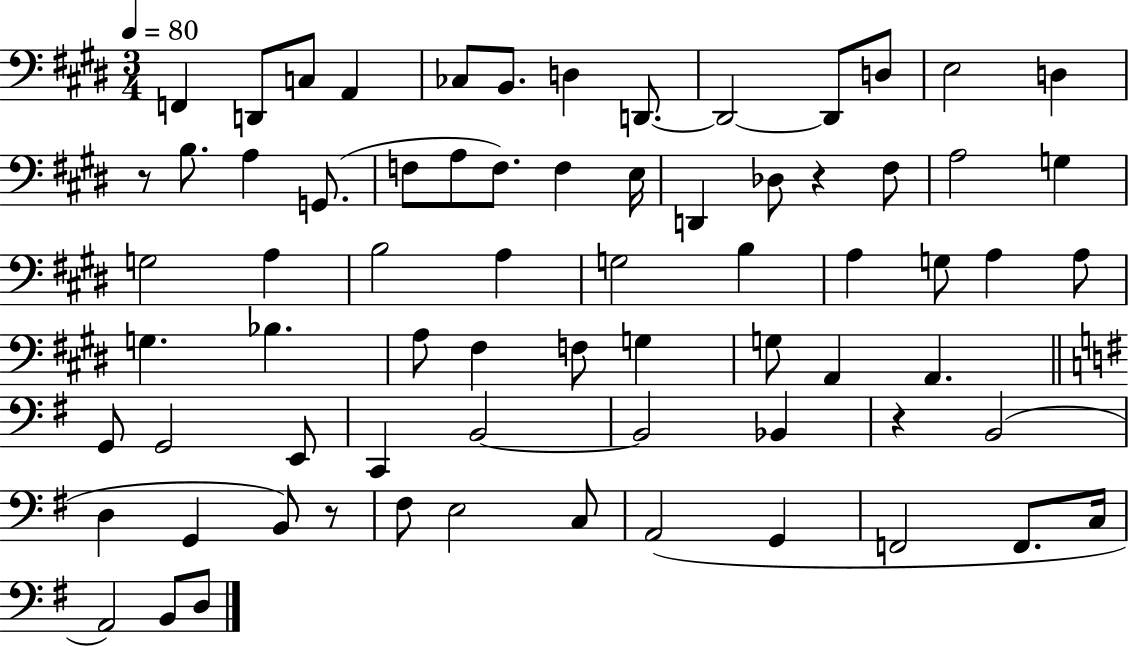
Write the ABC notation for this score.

X:1
T:
M:3/4
L:1/8
Q:1/4=80
K:E clef=bass
=F,,2 =D,, =C, A,,2 | _C, B,,3/2 =D,2 =D,,3/2- | =D,,4- =D,, =D, | E,4 =D,2 |
z B,3/2 A,2 (=G,,3/2 | =F, A, =F,3/2) =F,2 E,/2 | =D,,2 _D, z2 F, | A,4 =G,2 |
=G,4 A,2 | B,4 A,2 | =G,4 B,2 | A,2 =G, A,2 A, |
=G,3 _B,3 | A, F,2 =F, =G,2 | =G, A,,2 A,,3 ||
K:G clef=bass
G,, G,,4 E,, | C,,2 B,,4- | B,,4 _B,,2 | z2 (B,,4 |
D,2 G,,2 B,,) z | F, E,4 C, | (A,,4 G,,2 | =F,,4 =F,,3/2 C,/2 |
A,,4) B,, D, |]